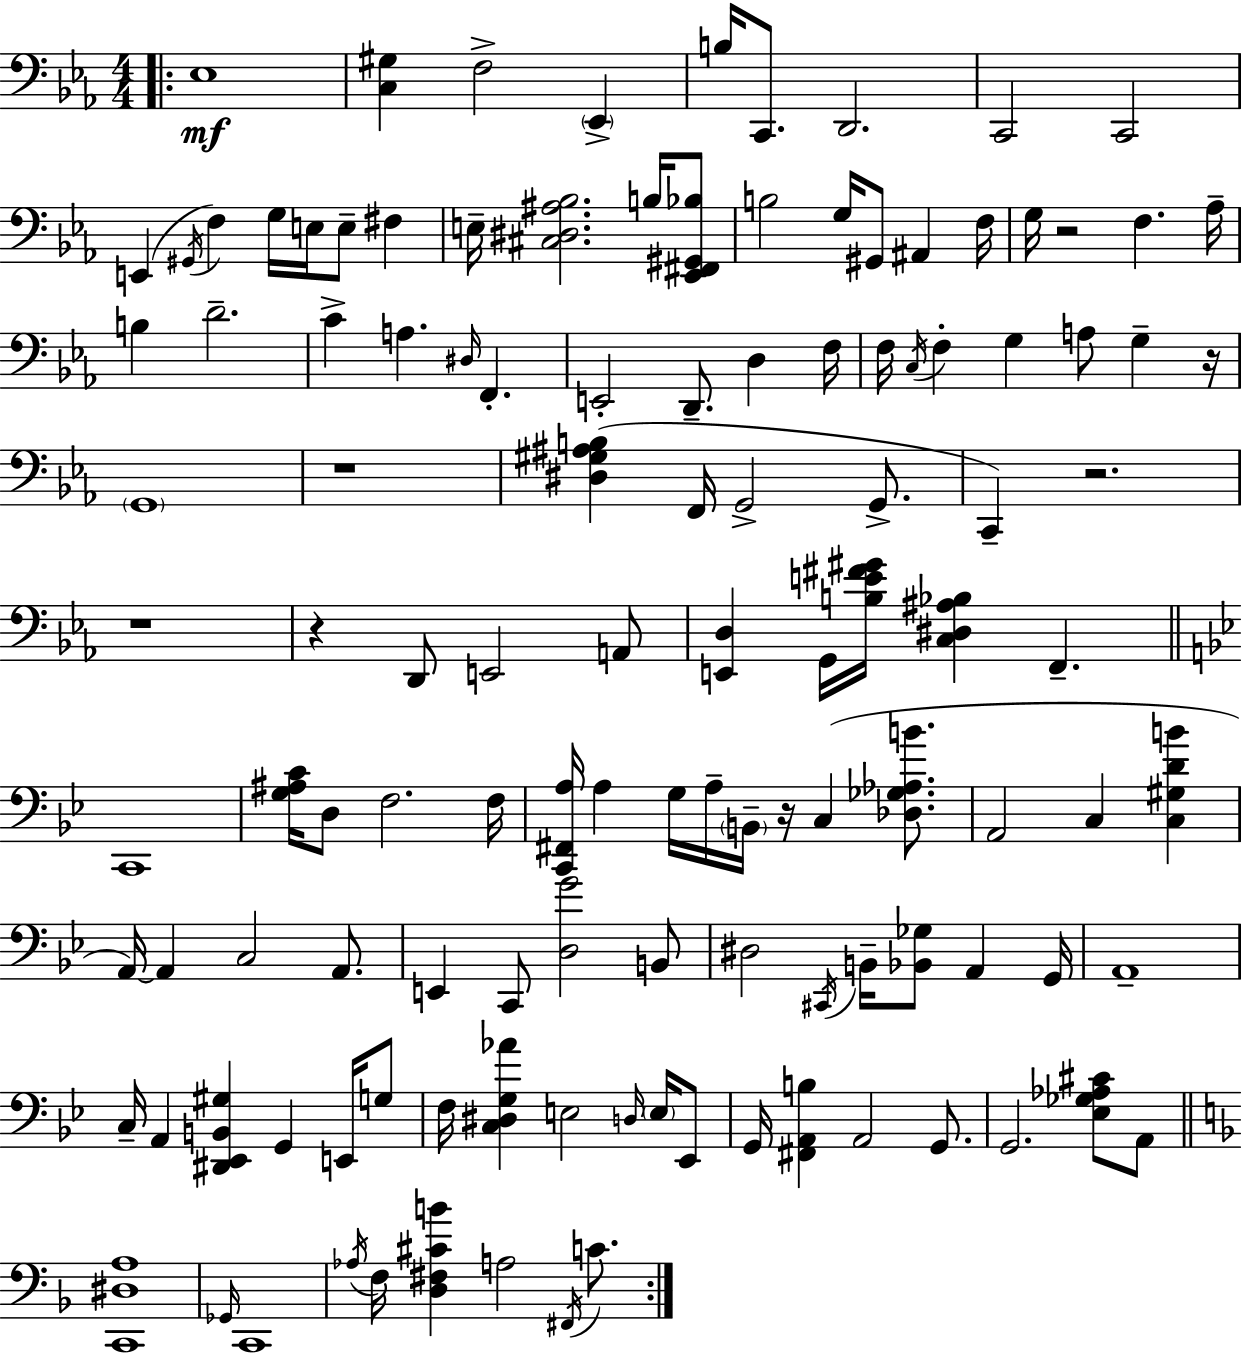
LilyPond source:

{
  \clef bass
  \numericTimeSignature
  \time 4/4
  \key ees \major
  \repeat volta 2 { \bar ".|:" ees1\mf | <c gis>4 f2-> \parenthesize ees,4-> | b16 c,8. d,2. | c,2 c,2 | \break e,4( \acciaccatura { gis,16 } f4) g16 e16 e8-- fis4 | e16-- <cis dis ais bes>2. b16 <ees, fis, gis, bes>8 | b2 g16 gis,8 ais,4 f16 | g16 r2 f4. aes16-- | \break b4 d'2.-- | c'4-> a4. \grace { dis16 } f,4.-. | e,2-. d,8.-- d4 f16 | f16 \acciaccatura { c16 } f4-. g4 a8 g4-- r16 | \break \parenthesize g,1 | r1 | <dis gis ais b>4( f,16 g,2-> g,8.-> | c,4--) r2. | \break r1 | r4 d,8 e,2 a,8 | <e, d>4 g,16 <b e' fis' gis'>16 <c dis ais bes>4 f,4.-- | \bar "||" \break \key bes \major c,1 | <g ais c'>16 d8 f2. f16 | <c, fis, a>16 a4 g16 a16-- \parenthesize b,16-- r16 c4( <des ges aes b'>8. | a,2 c4 <c gis d' b'>4 | \break a,16~) a,4 c2 a,8. | e,4 c,8 <d g'>2 b,8 | dis2 \acciaccatura { cis,16 } b,16-- <bes, ges>8 a,4 g,16 | a,1-- | \break c16-- a,4 <dis, ees, b, gis>4 g,4 e,16 g8 | f16 <c dis g aes'>4 e2 \grace { d16 } \parenthesize e16 ees,8 | g,16 <fis, a, b>4 a,2 g,8. | g,2. <ees ges aes cis'>8 a,8 | \break \bar "||" \break \key f \major <c, dis a>1 | \grace { ges,16 } c,1 | \acciaccatura { aes16 } f16 <d fis cis' b'>4 a2 \acciaccatura { fis,16 } c'8. | }
}